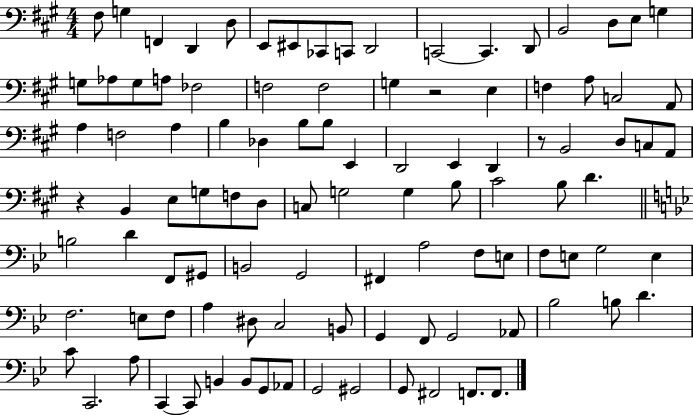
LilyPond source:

{
  \clef bass
  \numericTimeSignature
  \time 4/4
  \key a \major
  fis8 g4 f,4 d,4 d8 | e,8 eis,8 ces,8 c,8 d,2 | c,2~ c,4. d,8 | b,2 d8 e8 g4 | \break g8 aes8 g8 a8 fes2 | f2 f2 | g4 r2 e4 | f4 a8 c2 a,8 | \break a4 f2 a4 | b4 des4 b8 b8 e,4 | d,2 e,4 d,4 | r8 b,2 d8 c8 a,8 | \break r4 b,4 e8 g8 f8 d8 | c8 g2 g4 b8 | cis'2 b8 d'4. | \bar "||" \break \key bes \major b2 d'4 f,8 gis,8 | b,2 g,2 | fis,4 a2 f8 e8 | f8 e8 g2 e4 | \break f2. e8 f8 | a4 dis8 c2 b,8 | g,4 f,8 g,2 aes,8 | bes2 b8 d'4. | \break c'8 c,2. a8 | c,4~ c,8 b,4 b,8 g,8 aes,8 | g,2 gis,2 | g,8 fis,2 f,8. f,8. | \break \bar "|."
}